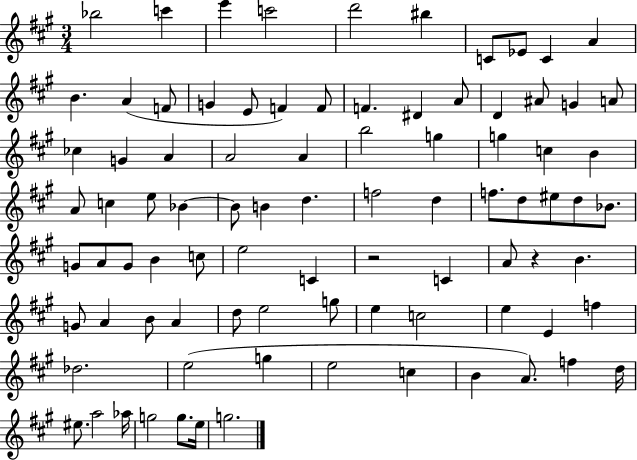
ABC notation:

X:1
T:
M:3/4
L:1/8
K:A
_b4 =c'2 | e'2 =c'4 | d'4 ^b2 | =C _E =C2 A2 |
B3 (A2 =F | =G2 E =F2) =F | =F3 ^D2 A | D2 ^A =G2 =A |
_c2 =G2 A2 | A4 A2 | b4 =g2 | =g2 =c2 B2 |
A =c2 e _B2- | _B =B2 d3 | =f4 d2 | =f3/2 d ^e d _B3/2 |
=G A =G B2 =c | e4 =C2 | z4 =C2 | A z2 B3 |
=G A2 B A2 | d e4 =g | e2 =c4 | e2 E2 =f2 |
_d6 | (e4 =g2 | e4 =c2 | B2 A3/2) =f2 d/2 |
^e3/2 a4 _a/2 | =g4 =g3/2 e/2 | =g6 |]